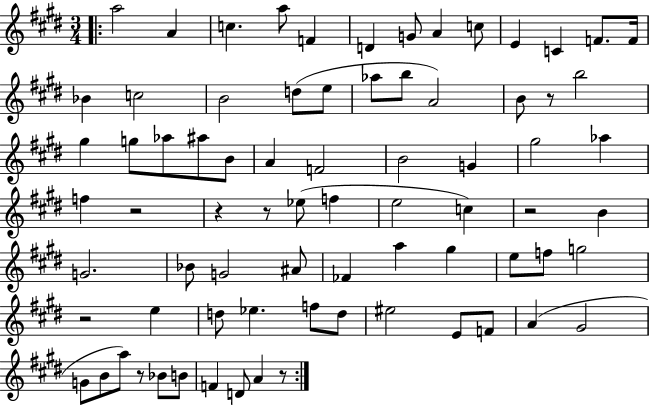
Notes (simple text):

A5/h A4/q C5/q. A5/e F4/q D4/q G4/e A4/q C5/e E4/q C4/q F4/e. F4/s Bb4/q C5/h B4/h D5/e E5/e Ab5/e B5/e A4/h B4/e R/e B5/h G#5/q G5/e Ab5/e A#5/e B4/e A4/q F4/h B4/h G4/q G#5/h Ab5/q F5/q R/h R/q R/e Eb5/e F5/q E5/h C5/q R/h B4/q G4/h. Bb4/e G4/h A#4/e Fb4/q A5/q G#5/q E5/e F5/e G5/h R/h E5/q D5/e Eb5/q. F5/e D5/e E#5/h E4/e F4/e A4/q G#4/h G4/e B4/e A5/e R/e Bb4/e B4/e F4/q D4/e A4/q R/e